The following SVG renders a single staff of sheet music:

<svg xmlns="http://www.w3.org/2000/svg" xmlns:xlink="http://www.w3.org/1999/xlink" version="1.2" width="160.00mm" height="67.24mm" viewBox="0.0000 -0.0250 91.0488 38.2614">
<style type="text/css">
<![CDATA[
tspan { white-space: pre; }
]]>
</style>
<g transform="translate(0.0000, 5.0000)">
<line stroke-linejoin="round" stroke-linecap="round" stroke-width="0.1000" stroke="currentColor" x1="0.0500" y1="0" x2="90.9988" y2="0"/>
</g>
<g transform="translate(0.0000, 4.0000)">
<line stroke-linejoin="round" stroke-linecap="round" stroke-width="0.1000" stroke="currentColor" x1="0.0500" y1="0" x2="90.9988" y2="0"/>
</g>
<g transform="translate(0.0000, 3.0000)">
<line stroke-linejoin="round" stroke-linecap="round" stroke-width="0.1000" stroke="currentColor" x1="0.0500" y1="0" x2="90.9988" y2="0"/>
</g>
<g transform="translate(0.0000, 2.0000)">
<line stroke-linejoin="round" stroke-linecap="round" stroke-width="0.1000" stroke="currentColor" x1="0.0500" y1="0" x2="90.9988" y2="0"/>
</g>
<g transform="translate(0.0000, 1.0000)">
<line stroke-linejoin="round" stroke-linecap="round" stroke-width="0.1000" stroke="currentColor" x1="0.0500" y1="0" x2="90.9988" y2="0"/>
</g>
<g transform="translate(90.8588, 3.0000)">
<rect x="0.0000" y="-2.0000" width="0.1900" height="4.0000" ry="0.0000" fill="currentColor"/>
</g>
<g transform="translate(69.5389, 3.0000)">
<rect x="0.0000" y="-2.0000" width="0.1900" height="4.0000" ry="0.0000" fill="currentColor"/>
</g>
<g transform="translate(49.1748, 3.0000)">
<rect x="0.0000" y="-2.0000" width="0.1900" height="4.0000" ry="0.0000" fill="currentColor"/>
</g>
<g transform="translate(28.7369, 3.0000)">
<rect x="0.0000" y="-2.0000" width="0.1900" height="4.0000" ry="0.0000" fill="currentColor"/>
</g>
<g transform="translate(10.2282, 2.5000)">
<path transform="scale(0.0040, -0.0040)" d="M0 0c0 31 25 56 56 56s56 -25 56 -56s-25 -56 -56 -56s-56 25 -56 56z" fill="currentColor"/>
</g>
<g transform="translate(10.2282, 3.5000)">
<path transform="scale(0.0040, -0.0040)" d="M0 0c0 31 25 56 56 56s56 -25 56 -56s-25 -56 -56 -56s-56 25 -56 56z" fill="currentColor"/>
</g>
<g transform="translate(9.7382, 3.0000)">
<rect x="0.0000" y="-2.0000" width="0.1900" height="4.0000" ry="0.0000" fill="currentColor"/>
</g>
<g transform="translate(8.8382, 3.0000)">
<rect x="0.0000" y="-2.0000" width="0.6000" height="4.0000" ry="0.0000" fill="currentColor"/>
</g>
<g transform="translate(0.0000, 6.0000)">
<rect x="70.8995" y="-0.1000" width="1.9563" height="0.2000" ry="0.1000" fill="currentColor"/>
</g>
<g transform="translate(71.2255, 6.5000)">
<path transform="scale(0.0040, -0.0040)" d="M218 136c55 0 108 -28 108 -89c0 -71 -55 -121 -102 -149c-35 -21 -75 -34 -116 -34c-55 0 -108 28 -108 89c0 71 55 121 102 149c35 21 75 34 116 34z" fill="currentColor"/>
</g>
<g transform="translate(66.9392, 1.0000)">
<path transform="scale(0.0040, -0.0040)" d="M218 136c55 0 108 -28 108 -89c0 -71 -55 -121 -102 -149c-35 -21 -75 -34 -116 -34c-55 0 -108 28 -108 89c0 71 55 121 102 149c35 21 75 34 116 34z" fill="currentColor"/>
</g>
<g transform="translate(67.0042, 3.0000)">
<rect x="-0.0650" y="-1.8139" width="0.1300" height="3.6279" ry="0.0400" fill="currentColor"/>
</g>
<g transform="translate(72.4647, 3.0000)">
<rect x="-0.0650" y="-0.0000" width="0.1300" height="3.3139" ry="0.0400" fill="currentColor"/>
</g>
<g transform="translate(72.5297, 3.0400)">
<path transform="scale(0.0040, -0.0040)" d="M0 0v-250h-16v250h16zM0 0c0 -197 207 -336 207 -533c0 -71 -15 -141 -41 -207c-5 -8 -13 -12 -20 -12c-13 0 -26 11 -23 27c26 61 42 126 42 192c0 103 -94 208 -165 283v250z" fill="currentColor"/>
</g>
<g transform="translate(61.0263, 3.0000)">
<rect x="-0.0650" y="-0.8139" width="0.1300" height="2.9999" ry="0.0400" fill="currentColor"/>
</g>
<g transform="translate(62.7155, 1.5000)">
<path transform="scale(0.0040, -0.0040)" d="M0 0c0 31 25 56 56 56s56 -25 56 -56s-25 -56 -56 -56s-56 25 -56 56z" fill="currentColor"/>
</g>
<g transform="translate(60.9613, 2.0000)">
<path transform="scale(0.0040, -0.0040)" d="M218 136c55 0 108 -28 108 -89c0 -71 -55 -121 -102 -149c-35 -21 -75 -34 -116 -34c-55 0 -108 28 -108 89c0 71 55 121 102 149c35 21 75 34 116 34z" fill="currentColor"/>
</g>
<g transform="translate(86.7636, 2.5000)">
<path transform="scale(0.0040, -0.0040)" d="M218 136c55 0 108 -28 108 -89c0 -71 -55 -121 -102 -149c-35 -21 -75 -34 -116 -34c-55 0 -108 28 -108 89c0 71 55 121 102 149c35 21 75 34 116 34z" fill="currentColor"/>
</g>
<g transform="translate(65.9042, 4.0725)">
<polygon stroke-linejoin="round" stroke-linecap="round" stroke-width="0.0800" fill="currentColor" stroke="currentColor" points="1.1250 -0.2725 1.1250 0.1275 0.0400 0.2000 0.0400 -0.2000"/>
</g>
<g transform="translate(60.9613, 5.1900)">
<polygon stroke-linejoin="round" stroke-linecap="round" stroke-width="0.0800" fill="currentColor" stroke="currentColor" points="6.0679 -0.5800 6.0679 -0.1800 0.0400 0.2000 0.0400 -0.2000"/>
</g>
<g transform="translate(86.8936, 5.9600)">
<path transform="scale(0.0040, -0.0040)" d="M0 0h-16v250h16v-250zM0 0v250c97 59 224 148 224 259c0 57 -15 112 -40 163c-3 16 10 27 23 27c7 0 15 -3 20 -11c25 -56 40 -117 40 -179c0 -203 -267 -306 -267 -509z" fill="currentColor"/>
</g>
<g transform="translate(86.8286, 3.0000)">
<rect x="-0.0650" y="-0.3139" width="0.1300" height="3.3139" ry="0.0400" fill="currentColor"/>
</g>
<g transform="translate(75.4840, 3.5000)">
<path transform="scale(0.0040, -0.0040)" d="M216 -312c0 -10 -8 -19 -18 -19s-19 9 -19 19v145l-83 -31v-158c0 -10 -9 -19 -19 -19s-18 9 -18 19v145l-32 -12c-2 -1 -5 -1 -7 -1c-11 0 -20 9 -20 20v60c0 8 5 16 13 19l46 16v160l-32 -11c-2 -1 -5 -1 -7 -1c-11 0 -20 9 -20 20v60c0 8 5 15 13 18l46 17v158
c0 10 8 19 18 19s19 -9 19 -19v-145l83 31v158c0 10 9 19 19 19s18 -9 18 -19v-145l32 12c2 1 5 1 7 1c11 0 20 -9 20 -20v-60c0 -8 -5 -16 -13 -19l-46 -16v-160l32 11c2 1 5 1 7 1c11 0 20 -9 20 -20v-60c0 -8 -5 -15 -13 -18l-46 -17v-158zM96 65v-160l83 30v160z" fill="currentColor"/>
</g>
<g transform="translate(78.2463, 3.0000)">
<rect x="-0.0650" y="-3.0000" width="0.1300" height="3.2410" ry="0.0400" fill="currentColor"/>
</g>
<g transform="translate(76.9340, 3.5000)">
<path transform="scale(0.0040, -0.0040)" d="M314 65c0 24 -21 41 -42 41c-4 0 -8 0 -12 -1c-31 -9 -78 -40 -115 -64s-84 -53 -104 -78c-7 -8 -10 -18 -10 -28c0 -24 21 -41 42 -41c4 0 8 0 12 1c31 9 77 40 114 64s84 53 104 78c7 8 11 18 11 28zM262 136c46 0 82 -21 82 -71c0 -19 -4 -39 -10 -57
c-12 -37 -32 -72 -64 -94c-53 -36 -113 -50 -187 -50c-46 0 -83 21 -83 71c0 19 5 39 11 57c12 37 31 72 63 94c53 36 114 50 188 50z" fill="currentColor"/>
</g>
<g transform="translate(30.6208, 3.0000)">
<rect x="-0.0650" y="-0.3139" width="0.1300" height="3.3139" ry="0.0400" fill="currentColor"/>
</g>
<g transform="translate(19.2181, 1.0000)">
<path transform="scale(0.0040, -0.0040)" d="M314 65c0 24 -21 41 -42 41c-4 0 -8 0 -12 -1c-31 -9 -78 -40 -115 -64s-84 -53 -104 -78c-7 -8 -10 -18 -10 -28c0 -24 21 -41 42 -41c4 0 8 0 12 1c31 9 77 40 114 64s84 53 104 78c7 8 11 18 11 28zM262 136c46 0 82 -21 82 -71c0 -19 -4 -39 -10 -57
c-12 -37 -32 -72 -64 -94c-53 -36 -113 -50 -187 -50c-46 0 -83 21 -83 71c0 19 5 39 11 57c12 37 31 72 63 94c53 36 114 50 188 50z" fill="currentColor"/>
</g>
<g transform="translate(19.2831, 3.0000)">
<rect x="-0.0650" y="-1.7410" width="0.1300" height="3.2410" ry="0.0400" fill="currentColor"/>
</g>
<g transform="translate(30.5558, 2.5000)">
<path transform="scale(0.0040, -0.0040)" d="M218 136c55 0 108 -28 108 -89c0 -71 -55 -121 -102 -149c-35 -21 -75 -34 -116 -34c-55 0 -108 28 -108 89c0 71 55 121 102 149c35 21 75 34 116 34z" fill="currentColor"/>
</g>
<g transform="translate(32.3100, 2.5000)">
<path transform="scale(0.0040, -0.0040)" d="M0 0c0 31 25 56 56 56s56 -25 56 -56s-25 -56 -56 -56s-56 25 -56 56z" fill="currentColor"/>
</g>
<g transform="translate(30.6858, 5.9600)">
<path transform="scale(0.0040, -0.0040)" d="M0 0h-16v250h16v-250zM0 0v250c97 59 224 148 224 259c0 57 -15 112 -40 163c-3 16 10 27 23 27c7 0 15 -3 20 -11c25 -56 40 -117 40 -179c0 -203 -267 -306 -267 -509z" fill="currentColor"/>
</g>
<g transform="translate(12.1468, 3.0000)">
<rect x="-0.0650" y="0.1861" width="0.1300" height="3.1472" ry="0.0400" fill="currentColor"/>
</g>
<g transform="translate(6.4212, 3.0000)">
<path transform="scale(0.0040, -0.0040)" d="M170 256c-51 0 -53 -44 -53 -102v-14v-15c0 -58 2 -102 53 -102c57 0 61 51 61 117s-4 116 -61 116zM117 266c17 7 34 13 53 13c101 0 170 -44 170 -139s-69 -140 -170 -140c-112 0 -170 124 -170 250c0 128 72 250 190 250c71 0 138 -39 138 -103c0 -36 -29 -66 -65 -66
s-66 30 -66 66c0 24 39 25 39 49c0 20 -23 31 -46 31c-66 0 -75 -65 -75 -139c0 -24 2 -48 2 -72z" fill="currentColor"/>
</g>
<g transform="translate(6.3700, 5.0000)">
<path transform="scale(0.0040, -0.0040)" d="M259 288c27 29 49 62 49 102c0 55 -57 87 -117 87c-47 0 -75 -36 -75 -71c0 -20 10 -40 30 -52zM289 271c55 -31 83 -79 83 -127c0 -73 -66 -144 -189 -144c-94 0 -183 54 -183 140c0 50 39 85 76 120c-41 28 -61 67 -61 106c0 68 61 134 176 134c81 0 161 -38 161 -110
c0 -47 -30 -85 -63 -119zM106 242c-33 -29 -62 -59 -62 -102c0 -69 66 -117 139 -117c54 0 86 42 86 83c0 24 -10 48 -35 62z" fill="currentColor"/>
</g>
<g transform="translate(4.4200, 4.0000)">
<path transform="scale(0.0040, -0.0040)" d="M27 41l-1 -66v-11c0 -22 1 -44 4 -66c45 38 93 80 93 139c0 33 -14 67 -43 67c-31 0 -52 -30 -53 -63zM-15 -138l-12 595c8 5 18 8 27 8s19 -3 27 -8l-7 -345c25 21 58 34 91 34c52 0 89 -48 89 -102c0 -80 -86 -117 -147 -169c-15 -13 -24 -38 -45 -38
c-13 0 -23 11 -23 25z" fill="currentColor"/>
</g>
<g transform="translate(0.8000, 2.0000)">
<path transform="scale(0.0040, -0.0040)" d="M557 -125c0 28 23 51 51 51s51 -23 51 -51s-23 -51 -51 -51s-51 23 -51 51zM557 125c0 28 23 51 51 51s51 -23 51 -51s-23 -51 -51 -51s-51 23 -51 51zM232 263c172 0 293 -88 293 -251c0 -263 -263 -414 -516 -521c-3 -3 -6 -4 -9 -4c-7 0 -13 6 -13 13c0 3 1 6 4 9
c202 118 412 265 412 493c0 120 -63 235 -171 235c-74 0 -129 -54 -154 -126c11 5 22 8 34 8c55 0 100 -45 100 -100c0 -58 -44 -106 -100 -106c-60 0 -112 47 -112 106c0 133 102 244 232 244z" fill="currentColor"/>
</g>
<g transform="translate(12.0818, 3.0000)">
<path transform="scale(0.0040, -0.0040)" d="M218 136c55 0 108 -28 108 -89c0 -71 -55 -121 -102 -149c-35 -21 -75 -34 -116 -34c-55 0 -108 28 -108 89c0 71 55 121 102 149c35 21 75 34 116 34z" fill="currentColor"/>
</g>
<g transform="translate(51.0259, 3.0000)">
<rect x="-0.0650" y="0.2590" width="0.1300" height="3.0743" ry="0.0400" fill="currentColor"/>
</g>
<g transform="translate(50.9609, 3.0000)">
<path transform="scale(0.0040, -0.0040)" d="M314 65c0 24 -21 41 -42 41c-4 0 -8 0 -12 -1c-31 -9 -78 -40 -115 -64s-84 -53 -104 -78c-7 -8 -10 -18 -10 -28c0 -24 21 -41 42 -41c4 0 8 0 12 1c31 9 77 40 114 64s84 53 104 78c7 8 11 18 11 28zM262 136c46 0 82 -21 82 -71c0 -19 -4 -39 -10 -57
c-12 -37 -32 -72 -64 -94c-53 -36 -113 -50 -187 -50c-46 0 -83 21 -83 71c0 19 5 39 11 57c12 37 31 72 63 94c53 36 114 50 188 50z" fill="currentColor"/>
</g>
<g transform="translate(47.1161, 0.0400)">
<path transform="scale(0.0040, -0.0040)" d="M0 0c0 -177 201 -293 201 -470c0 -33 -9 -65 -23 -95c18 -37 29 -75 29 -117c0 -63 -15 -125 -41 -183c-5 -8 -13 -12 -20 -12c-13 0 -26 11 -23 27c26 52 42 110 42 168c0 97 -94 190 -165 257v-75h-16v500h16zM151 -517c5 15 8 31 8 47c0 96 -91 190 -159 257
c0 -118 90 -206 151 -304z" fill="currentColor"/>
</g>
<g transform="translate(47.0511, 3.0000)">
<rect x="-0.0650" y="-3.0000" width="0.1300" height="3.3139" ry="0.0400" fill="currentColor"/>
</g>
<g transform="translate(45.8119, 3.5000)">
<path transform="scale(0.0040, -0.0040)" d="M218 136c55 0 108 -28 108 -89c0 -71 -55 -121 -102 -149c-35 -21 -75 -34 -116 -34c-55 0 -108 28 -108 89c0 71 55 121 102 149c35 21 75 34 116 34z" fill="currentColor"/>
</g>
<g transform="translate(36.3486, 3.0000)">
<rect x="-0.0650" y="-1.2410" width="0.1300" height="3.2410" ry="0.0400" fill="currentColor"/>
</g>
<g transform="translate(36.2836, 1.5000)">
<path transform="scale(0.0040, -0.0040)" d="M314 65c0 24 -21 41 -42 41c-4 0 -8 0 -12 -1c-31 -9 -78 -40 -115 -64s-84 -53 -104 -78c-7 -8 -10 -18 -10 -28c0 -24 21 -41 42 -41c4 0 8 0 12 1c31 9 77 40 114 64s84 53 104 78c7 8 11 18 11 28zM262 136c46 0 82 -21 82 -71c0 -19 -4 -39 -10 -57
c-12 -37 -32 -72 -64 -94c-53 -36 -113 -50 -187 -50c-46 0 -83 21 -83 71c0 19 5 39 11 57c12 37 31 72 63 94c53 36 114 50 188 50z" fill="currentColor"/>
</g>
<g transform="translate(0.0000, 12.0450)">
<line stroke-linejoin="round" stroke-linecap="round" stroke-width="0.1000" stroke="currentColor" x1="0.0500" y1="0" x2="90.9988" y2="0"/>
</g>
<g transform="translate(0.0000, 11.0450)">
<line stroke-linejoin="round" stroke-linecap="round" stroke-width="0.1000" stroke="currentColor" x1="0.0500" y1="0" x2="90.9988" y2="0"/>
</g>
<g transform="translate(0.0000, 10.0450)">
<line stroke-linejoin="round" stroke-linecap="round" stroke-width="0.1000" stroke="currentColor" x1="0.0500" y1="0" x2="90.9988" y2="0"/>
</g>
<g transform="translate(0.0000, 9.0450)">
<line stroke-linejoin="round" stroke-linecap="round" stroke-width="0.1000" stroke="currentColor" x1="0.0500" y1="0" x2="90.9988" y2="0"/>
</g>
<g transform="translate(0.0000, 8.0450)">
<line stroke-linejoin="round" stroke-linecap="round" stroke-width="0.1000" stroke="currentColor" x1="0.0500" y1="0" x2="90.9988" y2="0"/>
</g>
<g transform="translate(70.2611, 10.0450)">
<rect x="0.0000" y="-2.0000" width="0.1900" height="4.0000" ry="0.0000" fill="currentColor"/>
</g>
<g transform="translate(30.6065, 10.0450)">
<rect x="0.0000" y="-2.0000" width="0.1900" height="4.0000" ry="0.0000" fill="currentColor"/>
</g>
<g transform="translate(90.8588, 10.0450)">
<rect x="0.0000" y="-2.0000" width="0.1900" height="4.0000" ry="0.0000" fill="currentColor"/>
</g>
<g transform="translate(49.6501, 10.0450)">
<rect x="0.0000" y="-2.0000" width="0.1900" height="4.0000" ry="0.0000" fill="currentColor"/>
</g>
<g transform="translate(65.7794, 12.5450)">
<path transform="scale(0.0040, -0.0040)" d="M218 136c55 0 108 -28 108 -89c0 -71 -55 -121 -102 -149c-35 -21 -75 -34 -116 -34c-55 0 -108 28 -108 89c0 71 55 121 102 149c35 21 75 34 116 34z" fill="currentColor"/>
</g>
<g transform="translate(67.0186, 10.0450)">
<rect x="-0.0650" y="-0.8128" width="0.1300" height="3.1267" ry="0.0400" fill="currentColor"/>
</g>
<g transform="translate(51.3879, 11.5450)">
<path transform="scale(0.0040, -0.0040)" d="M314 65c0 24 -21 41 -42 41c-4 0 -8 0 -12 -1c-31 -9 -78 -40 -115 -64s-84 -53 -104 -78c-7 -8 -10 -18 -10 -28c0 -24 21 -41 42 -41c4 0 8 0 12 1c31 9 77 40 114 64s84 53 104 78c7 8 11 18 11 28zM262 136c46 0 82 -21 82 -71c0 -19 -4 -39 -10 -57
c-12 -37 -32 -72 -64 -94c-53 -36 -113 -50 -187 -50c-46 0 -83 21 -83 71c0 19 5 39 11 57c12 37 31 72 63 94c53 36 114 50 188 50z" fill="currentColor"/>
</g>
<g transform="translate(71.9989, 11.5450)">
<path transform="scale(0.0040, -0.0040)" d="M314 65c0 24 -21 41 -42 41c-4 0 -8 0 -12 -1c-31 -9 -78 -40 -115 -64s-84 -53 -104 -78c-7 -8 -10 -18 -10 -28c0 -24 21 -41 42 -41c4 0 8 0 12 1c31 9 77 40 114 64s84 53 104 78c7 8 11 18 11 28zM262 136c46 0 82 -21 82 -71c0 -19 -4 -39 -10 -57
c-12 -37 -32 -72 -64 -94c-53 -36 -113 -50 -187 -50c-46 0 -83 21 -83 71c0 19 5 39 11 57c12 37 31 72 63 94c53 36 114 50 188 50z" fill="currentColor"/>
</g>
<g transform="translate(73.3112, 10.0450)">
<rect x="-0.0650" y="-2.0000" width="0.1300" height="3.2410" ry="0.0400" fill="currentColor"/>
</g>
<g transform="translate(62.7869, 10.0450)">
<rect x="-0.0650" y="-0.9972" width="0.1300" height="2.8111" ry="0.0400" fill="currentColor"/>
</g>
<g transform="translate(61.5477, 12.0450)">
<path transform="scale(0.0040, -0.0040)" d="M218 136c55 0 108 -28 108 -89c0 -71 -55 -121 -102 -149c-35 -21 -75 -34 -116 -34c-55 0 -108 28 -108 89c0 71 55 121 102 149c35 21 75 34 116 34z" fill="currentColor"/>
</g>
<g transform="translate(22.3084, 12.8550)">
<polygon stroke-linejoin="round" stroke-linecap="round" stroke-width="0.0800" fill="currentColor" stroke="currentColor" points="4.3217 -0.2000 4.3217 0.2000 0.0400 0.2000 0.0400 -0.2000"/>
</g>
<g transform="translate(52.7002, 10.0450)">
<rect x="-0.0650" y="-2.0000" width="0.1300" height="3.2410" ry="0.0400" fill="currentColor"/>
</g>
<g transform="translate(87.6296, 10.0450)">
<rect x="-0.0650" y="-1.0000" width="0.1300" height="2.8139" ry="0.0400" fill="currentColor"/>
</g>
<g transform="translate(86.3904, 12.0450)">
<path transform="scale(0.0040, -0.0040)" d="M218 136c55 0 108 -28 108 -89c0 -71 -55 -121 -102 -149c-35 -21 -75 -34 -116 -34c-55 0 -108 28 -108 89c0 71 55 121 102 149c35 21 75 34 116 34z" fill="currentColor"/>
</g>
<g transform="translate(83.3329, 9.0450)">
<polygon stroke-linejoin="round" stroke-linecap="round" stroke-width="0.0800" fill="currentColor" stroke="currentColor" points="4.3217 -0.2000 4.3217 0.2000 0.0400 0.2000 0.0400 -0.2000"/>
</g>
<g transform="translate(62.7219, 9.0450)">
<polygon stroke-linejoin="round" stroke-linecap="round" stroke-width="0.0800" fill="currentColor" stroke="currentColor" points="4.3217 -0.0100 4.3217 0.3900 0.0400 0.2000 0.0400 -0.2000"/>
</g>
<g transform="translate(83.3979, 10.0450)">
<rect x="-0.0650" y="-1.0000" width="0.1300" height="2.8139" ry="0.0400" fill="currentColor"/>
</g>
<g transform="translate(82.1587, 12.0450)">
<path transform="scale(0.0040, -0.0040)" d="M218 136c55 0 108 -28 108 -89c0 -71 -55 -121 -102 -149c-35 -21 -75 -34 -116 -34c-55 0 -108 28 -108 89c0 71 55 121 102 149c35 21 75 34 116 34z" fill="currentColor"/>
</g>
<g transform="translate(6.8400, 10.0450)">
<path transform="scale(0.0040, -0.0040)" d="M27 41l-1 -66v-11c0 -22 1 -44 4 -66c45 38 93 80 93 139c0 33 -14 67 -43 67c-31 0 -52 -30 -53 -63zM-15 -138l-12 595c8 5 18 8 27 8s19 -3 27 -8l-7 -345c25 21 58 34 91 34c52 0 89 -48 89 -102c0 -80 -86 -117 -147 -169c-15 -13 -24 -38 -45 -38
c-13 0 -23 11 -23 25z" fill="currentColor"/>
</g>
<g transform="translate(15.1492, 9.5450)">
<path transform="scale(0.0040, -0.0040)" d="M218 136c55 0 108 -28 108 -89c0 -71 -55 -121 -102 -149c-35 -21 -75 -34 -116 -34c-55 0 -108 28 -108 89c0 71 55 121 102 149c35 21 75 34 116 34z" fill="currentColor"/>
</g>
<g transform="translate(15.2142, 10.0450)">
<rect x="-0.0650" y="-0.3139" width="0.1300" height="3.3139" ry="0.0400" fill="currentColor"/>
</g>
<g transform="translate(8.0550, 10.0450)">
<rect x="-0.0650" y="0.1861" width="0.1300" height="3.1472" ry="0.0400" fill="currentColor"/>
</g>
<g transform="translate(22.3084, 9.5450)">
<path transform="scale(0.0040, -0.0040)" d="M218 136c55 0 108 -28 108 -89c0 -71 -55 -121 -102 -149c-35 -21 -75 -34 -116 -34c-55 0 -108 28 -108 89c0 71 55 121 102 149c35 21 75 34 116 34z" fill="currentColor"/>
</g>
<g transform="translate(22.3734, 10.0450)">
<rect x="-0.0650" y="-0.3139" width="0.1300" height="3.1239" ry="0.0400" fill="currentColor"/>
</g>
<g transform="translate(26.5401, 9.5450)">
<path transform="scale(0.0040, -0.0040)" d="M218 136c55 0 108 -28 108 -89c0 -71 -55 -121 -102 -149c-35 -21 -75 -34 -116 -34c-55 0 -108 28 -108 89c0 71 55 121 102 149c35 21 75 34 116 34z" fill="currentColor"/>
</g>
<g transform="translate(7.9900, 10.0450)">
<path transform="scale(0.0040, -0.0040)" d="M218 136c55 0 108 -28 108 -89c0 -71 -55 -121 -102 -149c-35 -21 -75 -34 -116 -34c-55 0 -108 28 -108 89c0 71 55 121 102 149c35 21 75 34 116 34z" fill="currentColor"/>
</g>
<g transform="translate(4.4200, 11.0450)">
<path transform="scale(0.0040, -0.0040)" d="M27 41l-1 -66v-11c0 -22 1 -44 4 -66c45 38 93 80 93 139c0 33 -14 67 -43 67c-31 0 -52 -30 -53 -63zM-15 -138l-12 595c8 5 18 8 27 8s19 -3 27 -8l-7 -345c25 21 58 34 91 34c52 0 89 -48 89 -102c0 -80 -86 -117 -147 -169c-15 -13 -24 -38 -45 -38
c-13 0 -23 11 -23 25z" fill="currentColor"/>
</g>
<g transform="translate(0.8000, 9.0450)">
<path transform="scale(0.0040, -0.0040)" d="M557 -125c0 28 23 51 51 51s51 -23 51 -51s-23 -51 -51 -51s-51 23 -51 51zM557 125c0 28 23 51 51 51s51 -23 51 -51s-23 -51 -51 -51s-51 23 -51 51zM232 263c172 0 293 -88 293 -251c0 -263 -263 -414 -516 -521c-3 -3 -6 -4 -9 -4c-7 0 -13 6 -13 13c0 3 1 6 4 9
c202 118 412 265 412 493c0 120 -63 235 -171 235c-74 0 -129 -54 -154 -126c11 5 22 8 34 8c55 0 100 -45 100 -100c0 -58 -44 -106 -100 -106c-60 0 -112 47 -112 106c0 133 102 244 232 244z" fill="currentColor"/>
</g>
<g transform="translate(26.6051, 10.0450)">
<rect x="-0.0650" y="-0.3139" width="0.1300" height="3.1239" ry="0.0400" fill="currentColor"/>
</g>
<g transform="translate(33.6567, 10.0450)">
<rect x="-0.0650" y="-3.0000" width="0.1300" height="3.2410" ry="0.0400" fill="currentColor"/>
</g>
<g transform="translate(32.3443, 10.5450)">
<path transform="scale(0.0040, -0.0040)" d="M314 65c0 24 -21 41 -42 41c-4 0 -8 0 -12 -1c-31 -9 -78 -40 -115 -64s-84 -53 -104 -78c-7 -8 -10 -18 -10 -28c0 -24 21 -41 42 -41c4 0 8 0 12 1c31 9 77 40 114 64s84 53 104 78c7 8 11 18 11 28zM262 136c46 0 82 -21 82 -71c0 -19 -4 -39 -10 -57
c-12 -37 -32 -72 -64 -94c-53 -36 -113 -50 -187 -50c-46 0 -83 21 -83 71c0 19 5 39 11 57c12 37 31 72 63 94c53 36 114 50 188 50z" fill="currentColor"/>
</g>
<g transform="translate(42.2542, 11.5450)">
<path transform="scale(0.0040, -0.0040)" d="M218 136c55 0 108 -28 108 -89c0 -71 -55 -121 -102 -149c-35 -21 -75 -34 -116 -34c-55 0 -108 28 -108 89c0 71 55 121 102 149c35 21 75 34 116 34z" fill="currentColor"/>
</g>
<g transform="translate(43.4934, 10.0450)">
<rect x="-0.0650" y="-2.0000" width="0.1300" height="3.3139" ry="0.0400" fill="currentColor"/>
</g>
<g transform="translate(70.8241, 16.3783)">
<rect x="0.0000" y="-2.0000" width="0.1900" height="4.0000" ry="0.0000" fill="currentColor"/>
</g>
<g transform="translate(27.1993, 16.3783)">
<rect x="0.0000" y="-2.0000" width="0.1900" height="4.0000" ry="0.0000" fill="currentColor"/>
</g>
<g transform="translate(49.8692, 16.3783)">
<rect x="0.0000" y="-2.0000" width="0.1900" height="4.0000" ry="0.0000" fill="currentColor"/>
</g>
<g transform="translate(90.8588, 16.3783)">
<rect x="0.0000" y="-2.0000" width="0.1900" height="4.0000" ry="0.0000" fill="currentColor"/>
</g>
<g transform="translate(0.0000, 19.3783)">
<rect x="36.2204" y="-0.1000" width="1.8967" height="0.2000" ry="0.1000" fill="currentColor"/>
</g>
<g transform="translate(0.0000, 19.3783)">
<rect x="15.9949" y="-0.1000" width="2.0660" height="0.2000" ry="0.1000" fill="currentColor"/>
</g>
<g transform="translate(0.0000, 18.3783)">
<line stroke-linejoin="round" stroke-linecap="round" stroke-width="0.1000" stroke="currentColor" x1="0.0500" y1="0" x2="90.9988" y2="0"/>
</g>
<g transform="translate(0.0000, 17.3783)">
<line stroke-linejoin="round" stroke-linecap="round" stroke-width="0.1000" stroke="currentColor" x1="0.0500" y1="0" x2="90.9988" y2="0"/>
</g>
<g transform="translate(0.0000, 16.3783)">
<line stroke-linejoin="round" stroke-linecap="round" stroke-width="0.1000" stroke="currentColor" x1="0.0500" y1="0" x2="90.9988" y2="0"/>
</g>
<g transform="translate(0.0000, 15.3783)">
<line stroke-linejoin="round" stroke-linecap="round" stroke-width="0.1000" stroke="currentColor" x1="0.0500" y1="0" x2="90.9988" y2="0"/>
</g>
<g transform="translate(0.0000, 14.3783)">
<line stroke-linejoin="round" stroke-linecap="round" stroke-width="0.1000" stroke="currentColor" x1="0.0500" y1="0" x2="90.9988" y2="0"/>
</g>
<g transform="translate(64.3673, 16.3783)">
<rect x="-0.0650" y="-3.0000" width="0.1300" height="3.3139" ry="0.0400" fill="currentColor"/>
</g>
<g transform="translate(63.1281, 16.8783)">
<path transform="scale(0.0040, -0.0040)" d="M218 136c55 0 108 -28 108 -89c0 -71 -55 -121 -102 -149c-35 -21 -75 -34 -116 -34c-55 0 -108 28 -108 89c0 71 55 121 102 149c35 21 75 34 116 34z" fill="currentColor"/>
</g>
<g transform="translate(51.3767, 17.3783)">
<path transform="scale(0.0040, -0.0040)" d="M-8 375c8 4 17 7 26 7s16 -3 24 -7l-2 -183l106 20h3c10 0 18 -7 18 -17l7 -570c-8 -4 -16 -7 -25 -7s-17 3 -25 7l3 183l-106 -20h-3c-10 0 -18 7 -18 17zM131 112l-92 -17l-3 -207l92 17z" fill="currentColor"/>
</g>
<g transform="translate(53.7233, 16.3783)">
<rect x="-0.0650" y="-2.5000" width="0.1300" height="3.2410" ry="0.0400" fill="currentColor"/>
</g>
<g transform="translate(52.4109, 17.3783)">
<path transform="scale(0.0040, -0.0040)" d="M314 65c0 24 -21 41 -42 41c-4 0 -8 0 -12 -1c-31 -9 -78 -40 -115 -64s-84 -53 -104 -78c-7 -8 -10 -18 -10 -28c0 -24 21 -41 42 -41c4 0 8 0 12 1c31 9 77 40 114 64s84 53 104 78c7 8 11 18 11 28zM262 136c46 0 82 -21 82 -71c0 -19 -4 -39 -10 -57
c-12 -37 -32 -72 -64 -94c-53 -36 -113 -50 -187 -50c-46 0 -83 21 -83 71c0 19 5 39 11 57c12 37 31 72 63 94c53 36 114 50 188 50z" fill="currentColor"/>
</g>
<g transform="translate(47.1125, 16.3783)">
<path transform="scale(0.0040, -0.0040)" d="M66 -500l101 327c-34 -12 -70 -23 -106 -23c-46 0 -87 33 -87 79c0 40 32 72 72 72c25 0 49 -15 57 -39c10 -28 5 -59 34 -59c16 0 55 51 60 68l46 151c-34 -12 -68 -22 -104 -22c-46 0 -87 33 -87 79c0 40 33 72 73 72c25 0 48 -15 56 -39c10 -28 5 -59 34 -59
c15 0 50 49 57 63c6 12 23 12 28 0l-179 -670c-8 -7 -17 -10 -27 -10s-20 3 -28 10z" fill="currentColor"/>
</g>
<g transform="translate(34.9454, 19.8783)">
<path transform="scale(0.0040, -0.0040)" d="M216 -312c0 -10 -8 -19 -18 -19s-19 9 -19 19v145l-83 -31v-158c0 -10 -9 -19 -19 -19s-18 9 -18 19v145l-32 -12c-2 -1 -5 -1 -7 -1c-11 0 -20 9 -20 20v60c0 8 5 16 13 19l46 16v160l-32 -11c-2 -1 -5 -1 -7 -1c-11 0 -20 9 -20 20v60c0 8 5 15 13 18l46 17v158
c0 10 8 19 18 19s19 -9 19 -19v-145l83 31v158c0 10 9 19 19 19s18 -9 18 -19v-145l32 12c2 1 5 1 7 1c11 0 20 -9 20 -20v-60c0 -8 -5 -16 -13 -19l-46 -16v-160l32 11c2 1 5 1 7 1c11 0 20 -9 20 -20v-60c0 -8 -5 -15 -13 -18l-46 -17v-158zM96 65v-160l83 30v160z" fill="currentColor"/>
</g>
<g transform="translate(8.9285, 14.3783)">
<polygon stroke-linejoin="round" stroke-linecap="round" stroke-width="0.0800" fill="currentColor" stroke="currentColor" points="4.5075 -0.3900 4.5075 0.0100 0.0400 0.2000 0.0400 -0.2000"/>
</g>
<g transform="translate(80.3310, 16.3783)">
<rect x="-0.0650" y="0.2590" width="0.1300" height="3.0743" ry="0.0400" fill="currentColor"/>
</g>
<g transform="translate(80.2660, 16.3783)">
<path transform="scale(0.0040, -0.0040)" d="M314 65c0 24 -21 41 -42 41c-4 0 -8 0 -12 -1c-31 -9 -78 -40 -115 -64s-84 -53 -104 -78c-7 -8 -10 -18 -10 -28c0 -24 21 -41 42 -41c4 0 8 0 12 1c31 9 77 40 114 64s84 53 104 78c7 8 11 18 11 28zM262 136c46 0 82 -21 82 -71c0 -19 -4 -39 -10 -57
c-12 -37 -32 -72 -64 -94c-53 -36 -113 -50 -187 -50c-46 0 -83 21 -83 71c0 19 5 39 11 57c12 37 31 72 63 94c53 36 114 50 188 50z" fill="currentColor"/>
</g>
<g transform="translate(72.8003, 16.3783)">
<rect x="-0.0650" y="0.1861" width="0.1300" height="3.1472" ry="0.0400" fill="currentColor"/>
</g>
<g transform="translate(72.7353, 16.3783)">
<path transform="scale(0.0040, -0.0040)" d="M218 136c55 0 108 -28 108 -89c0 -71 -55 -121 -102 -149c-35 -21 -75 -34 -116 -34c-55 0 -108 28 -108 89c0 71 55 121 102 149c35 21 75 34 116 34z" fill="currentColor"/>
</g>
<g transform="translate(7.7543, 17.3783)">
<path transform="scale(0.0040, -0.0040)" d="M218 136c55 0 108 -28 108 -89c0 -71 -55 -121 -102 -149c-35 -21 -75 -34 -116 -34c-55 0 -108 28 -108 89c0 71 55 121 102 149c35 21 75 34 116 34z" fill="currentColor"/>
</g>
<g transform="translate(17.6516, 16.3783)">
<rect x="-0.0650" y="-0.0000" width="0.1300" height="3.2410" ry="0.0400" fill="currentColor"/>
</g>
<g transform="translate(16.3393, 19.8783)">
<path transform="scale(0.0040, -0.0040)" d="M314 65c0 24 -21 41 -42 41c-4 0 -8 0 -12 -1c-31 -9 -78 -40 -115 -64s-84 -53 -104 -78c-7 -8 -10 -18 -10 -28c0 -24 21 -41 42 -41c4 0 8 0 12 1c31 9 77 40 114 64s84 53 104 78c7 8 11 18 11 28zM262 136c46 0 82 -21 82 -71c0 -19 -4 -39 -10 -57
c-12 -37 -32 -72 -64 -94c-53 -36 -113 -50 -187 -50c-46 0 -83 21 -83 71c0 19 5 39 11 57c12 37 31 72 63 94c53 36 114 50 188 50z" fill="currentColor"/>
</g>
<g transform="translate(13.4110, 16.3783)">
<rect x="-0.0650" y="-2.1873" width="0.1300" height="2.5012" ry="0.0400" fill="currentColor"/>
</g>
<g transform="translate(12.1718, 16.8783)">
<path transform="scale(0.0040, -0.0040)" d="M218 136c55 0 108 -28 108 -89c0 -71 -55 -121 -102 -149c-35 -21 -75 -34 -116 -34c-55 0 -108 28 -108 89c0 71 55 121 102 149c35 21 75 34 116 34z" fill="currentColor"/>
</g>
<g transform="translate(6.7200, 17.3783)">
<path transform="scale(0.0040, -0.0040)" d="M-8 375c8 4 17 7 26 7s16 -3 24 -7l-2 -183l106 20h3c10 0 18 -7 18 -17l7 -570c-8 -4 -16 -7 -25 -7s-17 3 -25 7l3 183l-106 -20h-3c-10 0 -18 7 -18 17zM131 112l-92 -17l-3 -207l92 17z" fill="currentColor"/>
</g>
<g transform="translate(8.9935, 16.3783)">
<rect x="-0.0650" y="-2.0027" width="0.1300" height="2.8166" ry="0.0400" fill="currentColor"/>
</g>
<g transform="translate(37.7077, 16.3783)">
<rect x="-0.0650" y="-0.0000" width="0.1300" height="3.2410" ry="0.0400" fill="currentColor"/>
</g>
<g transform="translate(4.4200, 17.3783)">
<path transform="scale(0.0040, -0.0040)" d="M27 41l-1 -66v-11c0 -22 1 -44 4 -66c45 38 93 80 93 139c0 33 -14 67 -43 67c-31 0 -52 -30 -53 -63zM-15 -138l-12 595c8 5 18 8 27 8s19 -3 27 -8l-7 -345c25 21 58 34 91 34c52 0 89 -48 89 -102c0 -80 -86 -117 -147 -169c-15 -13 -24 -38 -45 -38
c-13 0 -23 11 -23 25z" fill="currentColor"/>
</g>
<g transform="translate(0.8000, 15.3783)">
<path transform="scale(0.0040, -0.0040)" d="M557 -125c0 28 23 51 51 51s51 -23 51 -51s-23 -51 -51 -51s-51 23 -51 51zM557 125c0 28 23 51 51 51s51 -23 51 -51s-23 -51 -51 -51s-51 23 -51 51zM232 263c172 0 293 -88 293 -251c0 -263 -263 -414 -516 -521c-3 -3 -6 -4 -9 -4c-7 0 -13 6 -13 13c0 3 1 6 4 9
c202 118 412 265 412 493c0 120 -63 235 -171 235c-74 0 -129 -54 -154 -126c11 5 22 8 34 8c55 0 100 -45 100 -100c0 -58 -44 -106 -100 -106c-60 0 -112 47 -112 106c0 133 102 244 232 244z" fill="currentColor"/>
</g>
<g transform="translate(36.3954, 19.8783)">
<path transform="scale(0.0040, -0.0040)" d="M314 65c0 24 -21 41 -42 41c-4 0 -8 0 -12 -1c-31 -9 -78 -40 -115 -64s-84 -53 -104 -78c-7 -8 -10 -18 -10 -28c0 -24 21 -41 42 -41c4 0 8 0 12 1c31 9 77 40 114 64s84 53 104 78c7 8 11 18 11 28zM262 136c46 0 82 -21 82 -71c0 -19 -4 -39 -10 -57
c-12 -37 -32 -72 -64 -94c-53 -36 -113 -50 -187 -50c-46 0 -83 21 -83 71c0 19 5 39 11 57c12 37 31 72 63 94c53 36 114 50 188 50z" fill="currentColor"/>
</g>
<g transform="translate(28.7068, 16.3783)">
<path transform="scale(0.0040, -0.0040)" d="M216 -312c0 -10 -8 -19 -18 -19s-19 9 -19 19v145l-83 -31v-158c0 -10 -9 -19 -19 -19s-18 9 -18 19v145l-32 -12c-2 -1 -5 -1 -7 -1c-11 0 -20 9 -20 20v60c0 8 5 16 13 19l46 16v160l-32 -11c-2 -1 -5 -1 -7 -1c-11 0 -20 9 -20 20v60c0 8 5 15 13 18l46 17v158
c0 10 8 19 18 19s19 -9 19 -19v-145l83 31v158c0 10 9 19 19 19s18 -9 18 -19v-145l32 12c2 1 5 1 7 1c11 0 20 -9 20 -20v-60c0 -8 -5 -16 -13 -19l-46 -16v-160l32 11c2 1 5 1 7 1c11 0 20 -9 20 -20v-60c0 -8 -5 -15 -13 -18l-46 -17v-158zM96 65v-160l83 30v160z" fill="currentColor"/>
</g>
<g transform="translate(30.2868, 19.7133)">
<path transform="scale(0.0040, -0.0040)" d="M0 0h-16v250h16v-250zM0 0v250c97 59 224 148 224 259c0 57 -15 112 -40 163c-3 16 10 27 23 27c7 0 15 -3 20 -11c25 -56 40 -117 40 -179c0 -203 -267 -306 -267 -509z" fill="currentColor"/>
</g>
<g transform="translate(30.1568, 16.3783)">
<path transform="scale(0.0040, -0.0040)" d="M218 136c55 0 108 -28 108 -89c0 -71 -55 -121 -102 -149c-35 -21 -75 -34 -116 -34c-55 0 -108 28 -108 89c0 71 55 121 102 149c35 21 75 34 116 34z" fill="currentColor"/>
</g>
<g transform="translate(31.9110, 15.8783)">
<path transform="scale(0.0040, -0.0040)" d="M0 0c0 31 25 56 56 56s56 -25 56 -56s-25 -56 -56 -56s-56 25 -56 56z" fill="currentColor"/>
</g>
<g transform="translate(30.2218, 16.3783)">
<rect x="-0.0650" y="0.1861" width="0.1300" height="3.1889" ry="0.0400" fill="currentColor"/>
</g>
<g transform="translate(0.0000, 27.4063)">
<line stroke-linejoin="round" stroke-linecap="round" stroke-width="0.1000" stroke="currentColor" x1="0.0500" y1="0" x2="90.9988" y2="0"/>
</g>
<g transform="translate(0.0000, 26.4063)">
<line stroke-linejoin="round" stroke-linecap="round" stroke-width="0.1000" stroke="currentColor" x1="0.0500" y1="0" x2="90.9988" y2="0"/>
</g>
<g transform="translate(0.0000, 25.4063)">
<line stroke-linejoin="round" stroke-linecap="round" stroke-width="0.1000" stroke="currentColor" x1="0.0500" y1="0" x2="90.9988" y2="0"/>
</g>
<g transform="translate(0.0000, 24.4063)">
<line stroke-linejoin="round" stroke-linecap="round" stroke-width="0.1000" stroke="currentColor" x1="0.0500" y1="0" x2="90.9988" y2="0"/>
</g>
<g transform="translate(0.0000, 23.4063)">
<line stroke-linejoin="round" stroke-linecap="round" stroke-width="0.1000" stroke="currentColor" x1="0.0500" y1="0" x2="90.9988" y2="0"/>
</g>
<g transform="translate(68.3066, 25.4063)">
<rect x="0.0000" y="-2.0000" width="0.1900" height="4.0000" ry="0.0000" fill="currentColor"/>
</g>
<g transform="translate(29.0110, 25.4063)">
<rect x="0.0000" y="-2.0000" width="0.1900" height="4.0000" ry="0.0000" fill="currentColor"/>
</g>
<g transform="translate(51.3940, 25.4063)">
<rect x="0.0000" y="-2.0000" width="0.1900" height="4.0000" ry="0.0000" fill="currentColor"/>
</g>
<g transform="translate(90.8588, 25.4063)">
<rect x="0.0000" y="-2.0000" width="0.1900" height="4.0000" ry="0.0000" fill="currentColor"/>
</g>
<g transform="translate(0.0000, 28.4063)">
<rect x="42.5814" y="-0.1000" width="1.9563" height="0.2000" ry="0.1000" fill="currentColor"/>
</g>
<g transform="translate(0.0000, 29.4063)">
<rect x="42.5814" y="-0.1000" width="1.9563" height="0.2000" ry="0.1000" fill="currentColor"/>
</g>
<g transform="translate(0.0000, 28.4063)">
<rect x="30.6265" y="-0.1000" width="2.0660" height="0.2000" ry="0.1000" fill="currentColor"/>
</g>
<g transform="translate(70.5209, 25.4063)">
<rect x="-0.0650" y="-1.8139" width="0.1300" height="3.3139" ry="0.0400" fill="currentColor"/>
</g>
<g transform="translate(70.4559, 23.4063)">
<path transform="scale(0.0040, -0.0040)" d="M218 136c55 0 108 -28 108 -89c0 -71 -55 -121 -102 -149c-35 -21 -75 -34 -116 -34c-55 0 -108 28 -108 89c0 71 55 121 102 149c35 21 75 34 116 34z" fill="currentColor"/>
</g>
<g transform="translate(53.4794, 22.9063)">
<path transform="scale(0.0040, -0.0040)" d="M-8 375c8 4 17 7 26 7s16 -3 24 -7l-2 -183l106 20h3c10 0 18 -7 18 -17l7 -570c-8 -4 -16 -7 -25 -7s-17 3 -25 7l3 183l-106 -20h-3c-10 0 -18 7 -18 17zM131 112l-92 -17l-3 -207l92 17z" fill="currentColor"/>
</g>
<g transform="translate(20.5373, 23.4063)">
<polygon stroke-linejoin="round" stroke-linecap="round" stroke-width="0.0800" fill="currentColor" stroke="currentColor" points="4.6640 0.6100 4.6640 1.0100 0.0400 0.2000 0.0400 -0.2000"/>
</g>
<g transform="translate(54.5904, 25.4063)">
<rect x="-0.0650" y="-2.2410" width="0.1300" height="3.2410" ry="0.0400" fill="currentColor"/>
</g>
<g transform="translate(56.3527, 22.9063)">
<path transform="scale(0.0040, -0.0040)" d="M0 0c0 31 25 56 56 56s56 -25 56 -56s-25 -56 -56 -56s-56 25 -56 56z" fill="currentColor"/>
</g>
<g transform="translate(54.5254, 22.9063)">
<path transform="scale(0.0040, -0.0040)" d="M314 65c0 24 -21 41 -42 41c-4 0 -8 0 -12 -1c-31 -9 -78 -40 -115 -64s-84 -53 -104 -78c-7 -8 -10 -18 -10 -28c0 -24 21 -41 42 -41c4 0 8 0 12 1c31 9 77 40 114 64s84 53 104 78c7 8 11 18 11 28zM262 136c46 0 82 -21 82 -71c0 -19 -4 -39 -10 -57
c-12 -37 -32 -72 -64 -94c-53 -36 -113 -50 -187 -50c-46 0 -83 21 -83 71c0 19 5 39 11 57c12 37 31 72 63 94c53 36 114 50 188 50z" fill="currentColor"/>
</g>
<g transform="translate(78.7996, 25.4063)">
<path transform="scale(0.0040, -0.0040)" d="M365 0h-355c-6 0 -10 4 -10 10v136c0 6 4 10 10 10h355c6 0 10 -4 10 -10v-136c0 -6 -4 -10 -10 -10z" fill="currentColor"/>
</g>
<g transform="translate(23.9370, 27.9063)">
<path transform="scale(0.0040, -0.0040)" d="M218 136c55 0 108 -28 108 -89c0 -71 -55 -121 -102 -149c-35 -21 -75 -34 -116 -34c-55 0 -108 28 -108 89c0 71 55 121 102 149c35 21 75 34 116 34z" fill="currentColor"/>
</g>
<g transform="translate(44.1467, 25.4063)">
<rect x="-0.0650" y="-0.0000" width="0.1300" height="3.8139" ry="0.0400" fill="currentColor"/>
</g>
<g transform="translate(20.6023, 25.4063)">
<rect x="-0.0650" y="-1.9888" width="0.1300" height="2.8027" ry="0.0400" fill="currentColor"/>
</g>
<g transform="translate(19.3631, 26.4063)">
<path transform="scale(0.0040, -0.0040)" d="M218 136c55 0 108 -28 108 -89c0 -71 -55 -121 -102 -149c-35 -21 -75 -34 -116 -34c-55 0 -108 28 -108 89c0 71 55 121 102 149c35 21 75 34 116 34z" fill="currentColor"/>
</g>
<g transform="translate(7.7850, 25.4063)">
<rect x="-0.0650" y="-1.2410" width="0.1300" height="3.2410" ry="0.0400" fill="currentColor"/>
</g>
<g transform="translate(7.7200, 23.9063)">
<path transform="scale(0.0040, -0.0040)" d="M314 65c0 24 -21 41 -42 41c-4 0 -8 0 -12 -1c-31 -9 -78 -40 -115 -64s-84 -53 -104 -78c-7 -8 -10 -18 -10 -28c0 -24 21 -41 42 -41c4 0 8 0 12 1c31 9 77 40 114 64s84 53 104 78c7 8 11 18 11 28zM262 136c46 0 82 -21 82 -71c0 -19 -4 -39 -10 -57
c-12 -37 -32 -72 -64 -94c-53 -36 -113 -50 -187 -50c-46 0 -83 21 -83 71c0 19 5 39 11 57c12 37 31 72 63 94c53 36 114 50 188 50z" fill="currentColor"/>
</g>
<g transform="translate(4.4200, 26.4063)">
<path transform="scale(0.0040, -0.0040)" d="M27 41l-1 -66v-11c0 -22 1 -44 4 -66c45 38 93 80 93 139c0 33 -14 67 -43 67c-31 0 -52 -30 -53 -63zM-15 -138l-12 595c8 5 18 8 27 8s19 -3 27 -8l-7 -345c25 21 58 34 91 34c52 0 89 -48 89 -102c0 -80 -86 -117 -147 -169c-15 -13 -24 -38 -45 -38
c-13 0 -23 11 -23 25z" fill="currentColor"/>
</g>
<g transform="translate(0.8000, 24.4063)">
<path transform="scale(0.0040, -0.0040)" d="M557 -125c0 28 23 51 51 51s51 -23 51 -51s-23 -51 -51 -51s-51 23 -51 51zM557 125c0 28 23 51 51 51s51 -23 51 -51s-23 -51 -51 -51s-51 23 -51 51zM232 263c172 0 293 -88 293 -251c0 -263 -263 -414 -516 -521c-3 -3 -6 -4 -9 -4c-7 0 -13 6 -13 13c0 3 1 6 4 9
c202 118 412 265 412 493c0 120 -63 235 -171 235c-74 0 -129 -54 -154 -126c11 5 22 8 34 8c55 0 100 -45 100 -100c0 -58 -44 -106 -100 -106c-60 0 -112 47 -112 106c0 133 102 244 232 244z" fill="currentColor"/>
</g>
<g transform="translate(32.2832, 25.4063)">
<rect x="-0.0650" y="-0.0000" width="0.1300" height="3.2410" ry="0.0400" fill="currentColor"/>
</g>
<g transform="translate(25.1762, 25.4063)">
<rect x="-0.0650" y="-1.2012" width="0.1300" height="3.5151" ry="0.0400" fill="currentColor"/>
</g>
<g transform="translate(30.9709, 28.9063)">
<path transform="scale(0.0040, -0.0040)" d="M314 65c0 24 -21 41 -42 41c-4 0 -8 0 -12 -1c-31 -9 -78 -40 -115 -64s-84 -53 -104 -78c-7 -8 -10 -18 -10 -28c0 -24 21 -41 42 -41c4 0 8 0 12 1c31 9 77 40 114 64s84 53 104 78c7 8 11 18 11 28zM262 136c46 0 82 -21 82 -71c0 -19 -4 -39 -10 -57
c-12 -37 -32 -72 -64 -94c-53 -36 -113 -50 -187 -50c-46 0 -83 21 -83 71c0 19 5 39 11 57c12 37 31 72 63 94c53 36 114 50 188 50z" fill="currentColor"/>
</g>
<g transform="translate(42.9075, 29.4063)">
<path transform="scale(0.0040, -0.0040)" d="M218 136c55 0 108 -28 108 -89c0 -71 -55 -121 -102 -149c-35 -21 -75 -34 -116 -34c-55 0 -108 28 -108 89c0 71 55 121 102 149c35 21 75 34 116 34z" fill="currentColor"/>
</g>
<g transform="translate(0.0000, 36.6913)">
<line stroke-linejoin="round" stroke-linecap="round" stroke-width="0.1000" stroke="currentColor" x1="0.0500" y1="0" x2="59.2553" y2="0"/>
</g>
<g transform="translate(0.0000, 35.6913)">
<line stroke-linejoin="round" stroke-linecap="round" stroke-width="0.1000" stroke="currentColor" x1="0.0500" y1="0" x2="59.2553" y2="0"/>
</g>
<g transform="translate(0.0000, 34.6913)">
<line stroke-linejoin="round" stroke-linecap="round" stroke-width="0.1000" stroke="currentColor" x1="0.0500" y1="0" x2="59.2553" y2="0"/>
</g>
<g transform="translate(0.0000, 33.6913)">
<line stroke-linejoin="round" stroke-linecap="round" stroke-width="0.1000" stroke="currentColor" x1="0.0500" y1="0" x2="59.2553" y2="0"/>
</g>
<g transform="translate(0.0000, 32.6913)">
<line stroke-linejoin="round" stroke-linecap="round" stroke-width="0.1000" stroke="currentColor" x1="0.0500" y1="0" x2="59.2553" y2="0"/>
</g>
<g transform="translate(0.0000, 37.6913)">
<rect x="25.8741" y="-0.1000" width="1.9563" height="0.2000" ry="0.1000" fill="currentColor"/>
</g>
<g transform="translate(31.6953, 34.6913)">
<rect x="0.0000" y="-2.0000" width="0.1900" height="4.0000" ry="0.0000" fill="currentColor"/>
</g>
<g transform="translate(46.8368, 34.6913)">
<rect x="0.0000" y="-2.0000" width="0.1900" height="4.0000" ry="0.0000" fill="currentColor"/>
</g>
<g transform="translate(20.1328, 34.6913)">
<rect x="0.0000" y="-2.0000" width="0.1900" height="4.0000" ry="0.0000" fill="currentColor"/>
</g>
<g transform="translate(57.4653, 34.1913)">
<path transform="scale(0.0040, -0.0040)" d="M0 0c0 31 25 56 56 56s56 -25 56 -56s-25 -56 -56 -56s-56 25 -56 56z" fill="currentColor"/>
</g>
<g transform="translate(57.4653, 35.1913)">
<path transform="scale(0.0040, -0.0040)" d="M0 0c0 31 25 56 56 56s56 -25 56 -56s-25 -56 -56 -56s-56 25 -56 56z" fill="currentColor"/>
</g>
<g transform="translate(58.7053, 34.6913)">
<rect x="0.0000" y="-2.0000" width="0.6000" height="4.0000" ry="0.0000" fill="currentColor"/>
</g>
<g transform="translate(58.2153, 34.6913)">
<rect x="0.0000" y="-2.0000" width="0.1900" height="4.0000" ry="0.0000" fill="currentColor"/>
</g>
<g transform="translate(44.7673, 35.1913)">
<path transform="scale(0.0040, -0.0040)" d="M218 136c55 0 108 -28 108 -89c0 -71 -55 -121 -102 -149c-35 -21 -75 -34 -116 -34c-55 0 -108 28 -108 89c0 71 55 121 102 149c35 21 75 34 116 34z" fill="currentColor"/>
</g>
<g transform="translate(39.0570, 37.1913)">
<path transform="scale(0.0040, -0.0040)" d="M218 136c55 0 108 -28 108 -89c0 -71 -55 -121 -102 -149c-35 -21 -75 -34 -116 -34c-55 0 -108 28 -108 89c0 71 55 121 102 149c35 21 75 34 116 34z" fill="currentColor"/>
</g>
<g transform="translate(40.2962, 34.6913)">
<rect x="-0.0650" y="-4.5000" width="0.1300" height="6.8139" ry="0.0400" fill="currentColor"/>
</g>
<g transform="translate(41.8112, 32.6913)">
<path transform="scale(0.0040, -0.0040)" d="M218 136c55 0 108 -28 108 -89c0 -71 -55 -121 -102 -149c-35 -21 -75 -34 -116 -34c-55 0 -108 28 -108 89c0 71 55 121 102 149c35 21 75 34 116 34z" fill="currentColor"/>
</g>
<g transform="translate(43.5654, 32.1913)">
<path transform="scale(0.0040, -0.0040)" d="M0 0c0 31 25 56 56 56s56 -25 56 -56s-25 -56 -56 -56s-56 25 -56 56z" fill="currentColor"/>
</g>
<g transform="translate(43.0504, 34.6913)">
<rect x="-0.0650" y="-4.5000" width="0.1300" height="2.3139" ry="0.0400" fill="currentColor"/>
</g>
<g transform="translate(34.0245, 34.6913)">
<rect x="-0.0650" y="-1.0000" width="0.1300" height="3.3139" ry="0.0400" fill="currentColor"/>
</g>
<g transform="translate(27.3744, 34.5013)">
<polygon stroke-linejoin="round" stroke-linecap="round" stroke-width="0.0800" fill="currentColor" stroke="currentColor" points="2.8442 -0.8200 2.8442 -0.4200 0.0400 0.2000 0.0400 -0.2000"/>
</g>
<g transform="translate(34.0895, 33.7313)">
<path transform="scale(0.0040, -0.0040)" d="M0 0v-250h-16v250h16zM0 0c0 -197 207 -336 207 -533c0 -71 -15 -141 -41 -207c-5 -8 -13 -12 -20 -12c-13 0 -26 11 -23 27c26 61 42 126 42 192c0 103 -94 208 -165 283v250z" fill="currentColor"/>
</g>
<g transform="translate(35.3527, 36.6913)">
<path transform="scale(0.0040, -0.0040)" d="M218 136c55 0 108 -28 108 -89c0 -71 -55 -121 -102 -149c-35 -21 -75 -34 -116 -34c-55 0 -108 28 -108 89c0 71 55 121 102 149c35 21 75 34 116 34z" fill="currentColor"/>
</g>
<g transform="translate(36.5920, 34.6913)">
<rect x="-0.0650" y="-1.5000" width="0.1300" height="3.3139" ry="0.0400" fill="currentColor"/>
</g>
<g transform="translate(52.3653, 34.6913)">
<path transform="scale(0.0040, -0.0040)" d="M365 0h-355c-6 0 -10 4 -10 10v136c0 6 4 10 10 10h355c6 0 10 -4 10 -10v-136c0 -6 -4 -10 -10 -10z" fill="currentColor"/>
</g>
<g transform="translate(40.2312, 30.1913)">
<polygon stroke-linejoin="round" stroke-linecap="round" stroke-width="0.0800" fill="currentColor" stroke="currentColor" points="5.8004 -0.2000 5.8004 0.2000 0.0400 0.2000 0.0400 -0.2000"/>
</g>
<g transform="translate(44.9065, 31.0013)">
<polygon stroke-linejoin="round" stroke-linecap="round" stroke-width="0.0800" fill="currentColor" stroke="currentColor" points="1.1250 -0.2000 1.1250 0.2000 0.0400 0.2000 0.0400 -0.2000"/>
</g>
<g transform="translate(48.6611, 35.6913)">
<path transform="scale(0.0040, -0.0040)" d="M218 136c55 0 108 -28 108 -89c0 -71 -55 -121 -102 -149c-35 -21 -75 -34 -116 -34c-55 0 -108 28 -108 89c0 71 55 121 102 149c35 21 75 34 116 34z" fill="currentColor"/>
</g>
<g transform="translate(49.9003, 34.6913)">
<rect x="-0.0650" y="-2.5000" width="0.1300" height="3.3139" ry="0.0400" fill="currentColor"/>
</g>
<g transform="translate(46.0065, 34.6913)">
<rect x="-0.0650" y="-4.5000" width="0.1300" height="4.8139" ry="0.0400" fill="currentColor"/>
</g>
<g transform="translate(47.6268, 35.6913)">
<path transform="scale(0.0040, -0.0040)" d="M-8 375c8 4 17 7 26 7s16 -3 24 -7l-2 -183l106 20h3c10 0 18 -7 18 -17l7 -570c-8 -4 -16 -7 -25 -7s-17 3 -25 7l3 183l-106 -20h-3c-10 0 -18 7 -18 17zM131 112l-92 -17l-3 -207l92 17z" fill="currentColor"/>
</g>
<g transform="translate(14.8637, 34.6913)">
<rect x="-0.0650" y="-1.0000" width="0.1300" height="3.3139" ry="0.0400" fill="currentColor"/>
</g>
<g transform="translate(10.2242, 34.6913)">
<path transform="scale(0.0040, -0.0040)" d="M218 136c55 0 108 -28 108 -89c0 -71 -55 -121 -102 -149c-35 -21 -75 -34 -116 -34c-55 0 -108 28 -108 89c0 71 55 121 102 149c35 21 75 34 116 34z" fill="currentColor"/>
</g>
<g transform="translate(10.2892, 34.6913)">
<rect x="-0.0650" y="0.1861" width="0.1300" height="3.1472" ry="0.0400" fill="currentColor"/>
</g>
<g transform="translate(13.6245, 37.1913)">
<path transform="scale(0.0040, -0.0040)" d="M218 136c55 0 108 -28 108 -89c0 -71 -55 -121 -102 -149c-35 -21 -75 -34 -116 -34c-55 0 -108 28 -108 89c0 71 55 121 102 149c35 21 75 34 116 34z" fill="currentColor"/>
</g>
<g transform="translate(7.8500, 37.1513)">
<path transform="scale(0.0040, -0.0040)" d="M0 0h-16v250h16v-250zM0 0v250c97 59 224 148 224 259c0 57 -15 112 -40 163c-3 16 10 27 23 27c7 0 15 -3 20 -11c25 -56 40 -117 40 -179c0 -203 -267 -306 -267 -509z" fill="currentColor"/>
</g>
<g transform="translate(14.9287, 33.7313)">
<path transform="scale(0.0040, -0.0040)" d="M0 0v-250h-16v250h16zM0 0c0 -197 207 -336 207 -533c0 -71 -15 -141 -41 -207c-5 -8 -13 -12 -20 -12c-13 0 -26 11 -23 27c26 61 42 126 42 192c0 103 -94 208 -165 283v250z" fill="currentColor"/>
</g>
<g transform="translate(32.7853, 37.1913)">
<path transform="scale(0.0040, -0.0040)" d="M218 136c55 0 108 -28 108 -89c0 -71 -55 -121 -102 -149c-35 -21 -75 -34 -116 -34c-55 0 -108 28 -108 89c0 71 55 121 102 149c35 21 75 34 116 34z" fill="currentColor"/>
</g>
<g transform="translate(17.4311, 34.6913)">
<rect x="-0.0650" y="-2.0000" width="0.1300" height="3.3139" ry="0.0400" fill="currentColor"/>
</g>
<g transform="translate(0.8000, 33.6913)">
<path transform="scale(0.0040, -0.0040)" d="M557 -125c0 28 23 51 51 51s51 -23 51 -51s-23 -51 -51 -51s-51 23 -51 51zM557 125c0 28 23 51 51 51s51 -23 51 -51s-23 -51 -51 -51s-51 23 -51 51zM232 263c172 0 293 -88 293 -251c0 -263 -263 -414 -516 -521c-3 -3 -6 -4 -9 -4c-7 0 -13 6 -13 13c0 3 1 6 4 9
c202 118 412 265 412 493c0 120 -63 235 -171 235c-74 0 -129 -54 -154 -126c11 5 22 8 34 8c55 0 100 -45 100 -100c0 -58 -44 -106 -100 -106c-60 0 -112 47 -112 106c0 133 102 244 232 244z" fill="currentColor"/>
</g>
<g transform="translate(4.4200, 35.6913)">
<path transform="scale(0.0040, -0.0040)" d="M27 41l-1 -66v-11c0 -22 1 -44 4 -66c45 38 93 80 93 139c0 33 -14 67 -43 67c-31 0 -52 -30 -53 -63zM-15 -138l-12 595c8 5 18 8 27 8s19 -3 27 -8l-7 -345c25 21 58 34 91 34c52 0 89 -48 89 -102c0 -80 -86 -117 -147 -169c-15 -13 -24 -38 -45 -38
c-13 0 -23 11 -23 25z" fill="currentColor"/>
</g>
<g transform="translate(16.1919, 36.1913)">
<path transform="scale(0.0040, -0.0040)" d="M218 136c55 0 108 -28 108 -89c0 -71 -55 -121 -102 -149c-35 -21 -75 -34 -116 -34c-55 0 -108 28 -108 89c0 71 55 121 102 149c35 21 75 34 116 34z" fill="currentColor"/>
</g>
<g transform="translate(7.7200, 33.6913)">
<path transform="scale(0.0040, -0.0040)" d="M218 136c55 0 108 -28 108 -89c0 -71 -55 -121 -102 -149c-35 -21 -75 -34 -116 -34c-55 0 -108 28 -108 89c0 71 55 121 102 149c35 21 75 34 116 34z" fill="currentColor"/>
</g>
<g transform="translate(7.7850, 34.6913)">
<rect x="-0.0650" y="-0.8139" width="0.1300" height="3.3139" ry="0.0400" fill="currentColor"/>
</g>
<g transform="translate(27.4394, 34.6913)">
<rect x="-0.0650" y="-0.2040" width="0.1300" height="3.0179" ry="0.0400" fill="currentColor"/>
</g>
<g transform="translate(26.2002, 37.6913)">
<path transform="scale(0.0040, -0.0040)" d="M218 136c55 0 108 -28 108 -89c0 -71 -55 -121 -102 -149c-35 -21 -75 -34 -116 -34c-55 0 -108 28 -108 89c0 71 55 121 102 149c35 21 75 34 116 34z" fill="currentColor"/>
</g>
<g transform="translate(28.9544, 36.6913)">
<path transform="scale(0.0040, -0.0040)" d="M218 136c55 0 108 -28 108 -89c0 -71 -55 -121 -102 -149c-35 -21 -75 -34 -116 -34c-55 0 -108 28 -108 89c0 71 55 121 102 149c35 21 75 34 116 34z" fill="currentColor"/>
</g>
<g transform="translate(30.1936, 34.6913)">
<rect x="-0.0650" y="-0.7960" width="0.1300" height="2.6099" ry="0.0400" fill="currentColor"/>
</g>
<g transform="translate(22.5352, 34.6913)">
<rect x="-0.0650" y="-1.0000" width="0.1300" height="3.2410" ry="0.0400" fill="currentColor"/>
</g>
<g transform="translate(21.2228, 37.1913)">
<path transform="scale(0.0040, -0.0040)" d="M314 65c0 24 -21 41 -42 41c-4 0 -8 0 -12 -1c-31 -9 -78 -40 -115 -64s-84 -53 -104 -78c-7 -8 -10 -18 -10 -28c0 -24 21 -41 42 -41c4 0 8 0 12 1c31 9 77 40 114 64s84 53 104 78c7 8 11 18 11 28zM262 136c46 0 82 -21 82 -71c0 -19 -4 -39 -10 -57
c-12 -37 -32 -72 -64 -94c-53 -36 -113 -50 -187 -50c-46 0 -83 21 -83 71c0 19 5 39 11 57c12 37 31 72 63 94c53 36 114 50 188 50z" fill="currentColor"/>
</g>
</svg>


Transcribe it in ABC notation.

X:1
T:
M:6/8
L:1/8
K:F clef=bass
|: D,2 A,4 | E,3/2 G,4 C,/2 | D,4 F,3/2 A,/2 | D,, ^C,4 E, |
_D,2 E,2 E, E, | C,4 A,,2 | A,,4 G,, F,, | A,,4 G,, G,, |
=B,, C, D,,4 | ^D,3/2 ^D,,4 z/2 | =B,,4 C,2 | D,2 D,4 |
G,4 B,, F,, | D,,4 C,,2 | =B,6 | A,2 z4 |
F, D,2 F,, A,,2 | F,,4 E,, G,, | F,, G,,2 F,, A,3/2 C,/2 | =B,,2 z4 :|